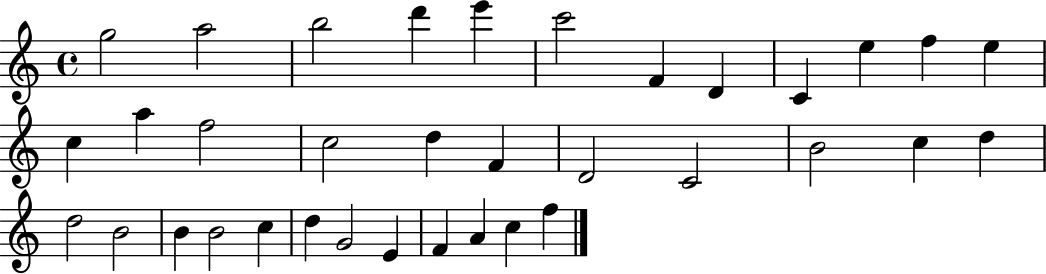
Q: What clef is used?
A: treble